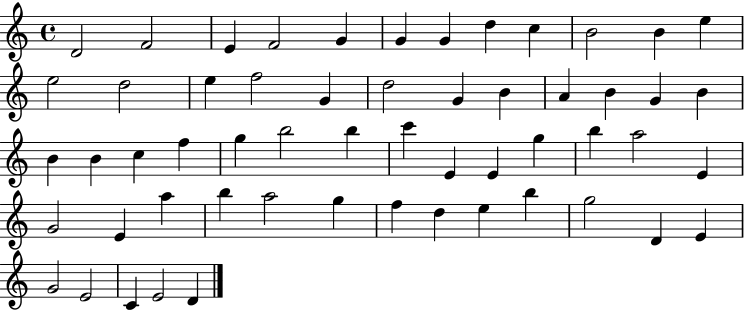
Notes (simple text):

D4/h F4/h E4/q F4/h G4/q G4/q G4/q D5/q C5/q B4/h B4/q E5/q E5/h D5/h E5/q F5/h G4/q D5/h G4/q B4/q A4/q B4/q G4/q B4/q B4/q B4/q C5/q F5/q G5/q B5/h B5/q C6/q E4/q E4/q G5/q B5/q A5/h E4/q G4/h E4/q A5/q B5/q A5/h G5/q F5/q D5/q E5/q B5/q G5/h D4/q E4/q G4/h E4/h C4/q E4/h D4/q